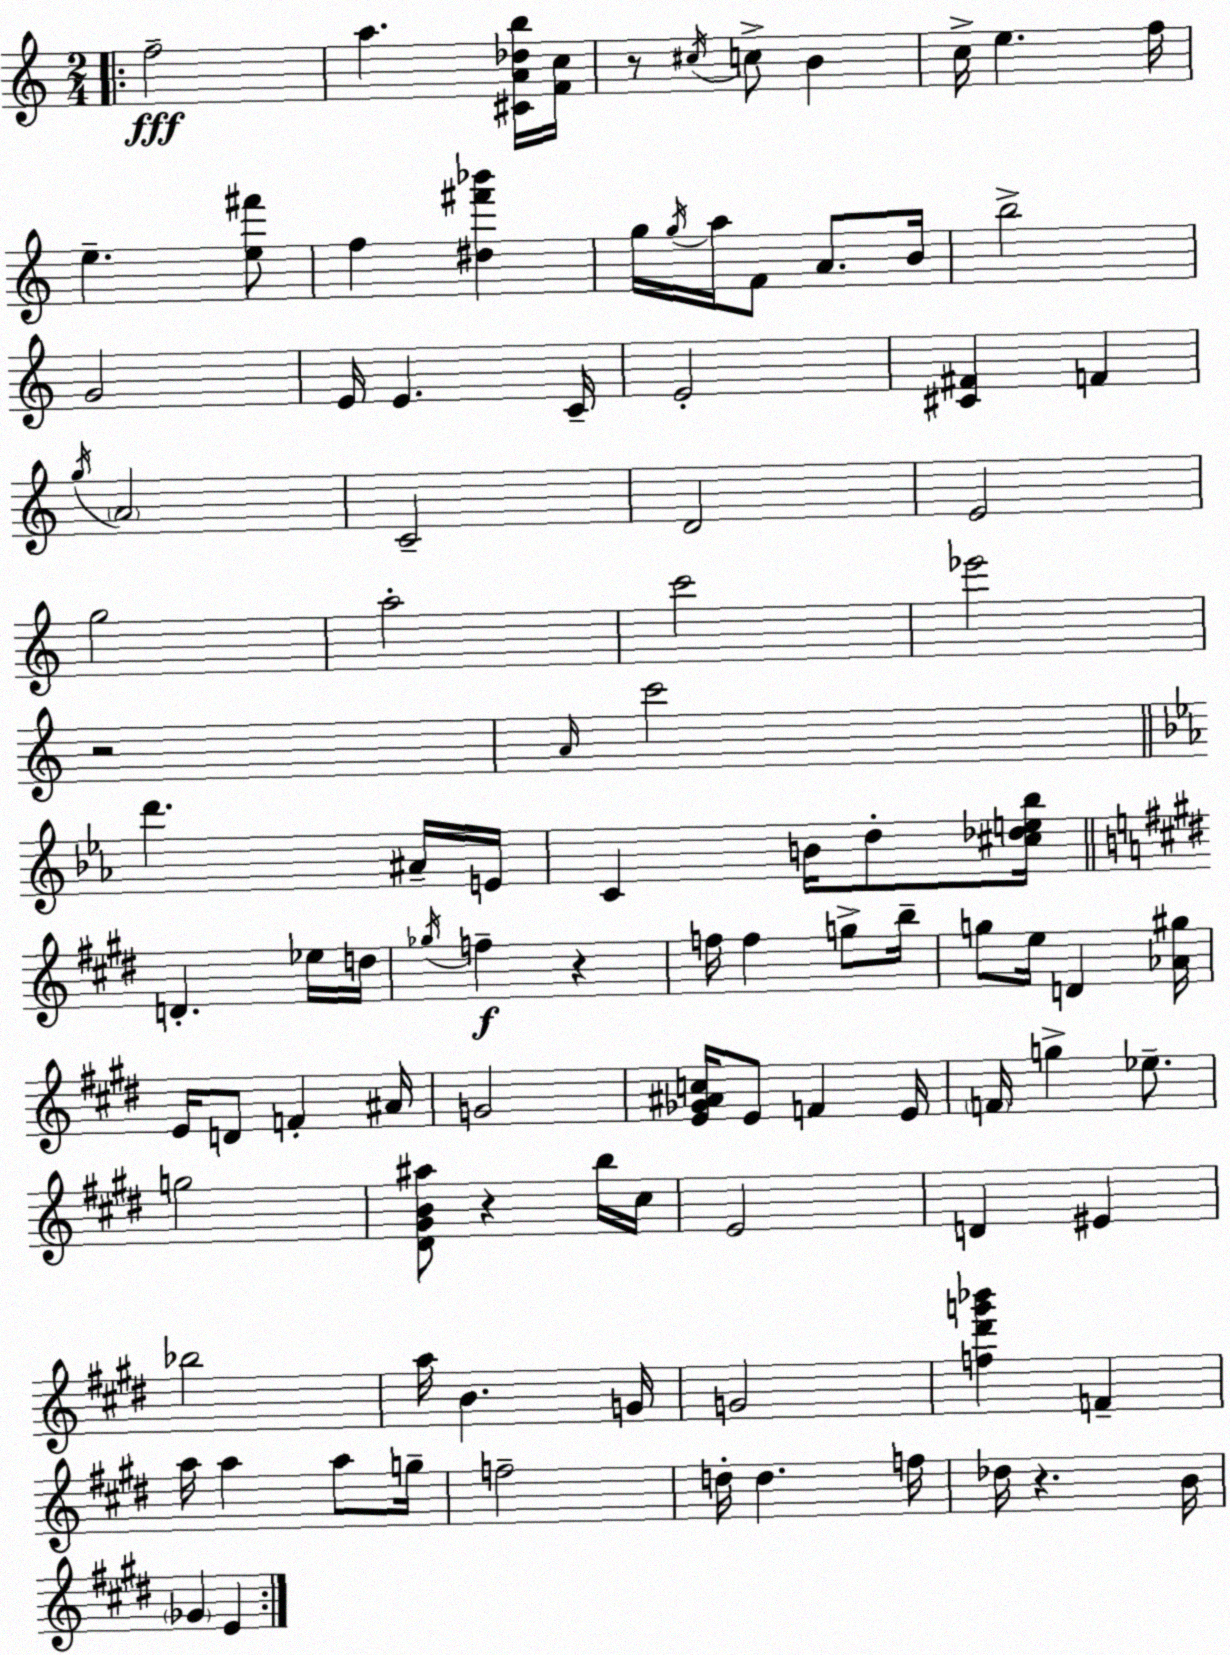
X:1
T:
M:2/4
L:1/8
K:C
|: !fff!!tenuto!f4 | a3 [^CA_db]/2 [F=c]/2 | z {/^c/2} !accent!=c B2 | !accent!c/2 e3 f/2 |
!tenuto!e3 [e^f'] | f2 [^d^f'_b']2 | g/2 {/g/2} a/2 F A3/2 B/2 | !accent!b4 |
G4 | E/2 E3 !tenuto!C/2 | .E4 | [^C^F]2 =F2 |
{/g/2} A4 | !tenuto!C4 | D4 | E4 |
g4 | .a4 | c'4 | _e'4 |
z4 | {A/2} c'4 ||
K:Cm
d'3 !tenuto!^A/2 =E/2 | C2 =B/2 .d [^c_d=e_b]/2 ||
K:E
.=D3 _e/2 =d/2 | {/_g/2} !f!!tenuto!=f2 z2 | =f/2 =f2 !accent!=g !tenuto!b/2 | =g e/2 =D2 [_A^g]/2 |
E/2 =D .=F2 ^A/2 | =G4 | [E_G^A=c]/2 E =F2 E/2 | =F/2 !accent!=g2 !tenuto!_e3/2 |
=g4 | [DGB^a] z2 b/2 c/2 | E4 | =D2 ^E2 |
_b4 | a/2 B3 =G/2 | =G4 | [=fd'=g'_b']2 !tenuto!=F2 |
a/2 a2 a !tenuto!=g/2 | !tenuto!=f4 | .=d/2 =d3 =f/2 | _d/2 z3 B/2 |
_G2 E2 :|